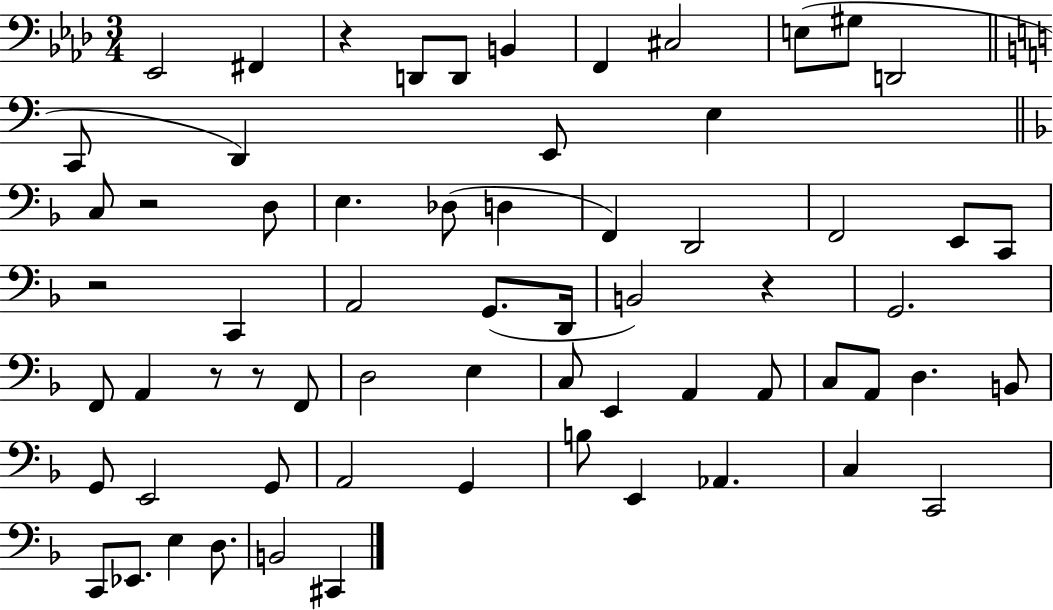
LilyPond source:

{
  \clef bass
  \numericTimeSignature
  \time 3/4
  \key aes \major
  ees,2 fis,4 | r4 d,8 d,8 b,4 | f,4 cis2 | e8( gis8 d,2 | \break \bar "||" \break \key c \major c,8 d,4) e,8 e4 | \bar "||" \break \key d \minor c8 r2 d8 | e4. des8( d4 | f,4) d,2 | f,2 e,8 c,8 | \break r2 c,4 | a,2 g,8.( d,16 | b,2) r4 | g,2. | \break f,8 a,4 r8 r8 f,8 | d2 e4 | c8 e,4 a,4 a,8 | c8 a,8 d4. b,8 | \break g,8 e,2 g,8 | a,2 g,4 | b8 e,4 aes,4. | c4 c,2 | \break c,8 ees,8. e4 d8. | b,2 cis,4 | \bar "|."
}